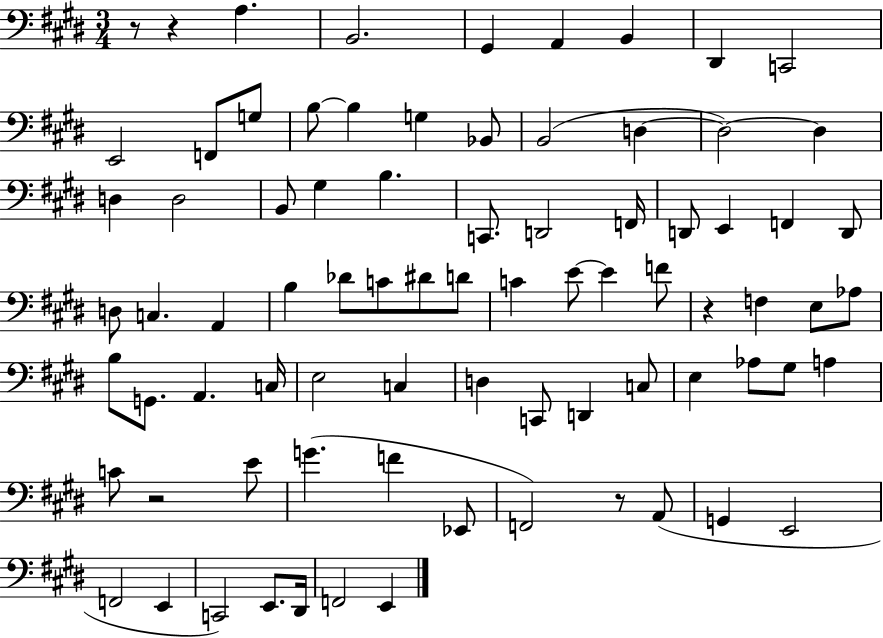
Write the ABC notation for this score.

X:1
T:
M:3/4
L:1/8
K:E clef=bass
z z2 A,3 | B,,6 | G,,2 A,,2 B,,2 | D,,2 =C,,4 |
E,,4 =F,, =G, | B,- B,2 =G,2 _B,, | (B,,4 =D,2- | =D,4-) =D,2 |
=D,2 =D,4 | B,, G,2 B,3 | =C,,3/2 =D,,4 =F,,/2 | =D,, E,,2 =F,,2 =D,, |
=D, =C,3 A,,2 | B,2 _D =C ^D =D | =C2 E- E2 =F | z2 =F,2 E, _A, |
B, =G,,3/2 A,,3 =C,/2 | E,4 =C,2 | =D,2 =C,, =D,,2 =C, | E,2 _A, G, =A,2 |
=C z4 E | (=G3 =F2 _E,, | =F,,4) z (A,, | =G,,2 E,,4 |
=F,,4 E,,2 | =C,,4) E,,3/2 D,,/2 | =F,,4 E,,2 |]